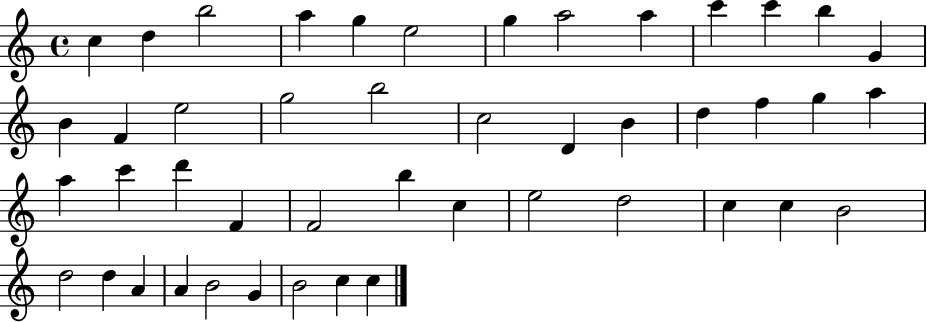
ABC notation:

X:1
T:
M:C
L:1/8
K:C
c2 d2 b4 | a2 g2 e4 | g2 a4 a2 | c'2 c'2 b2 G2 |
B2 F2 e4 | g4 b4 | c4 D2 B2 | d2 f2 g2 a2 |
a2 c'2 d'2 F2 | F4 b2 c2 | e4 d4 | c2 c2 B4 |
d4 d2 A2 | A2 B4 G2 | B4 c2 c2 |]